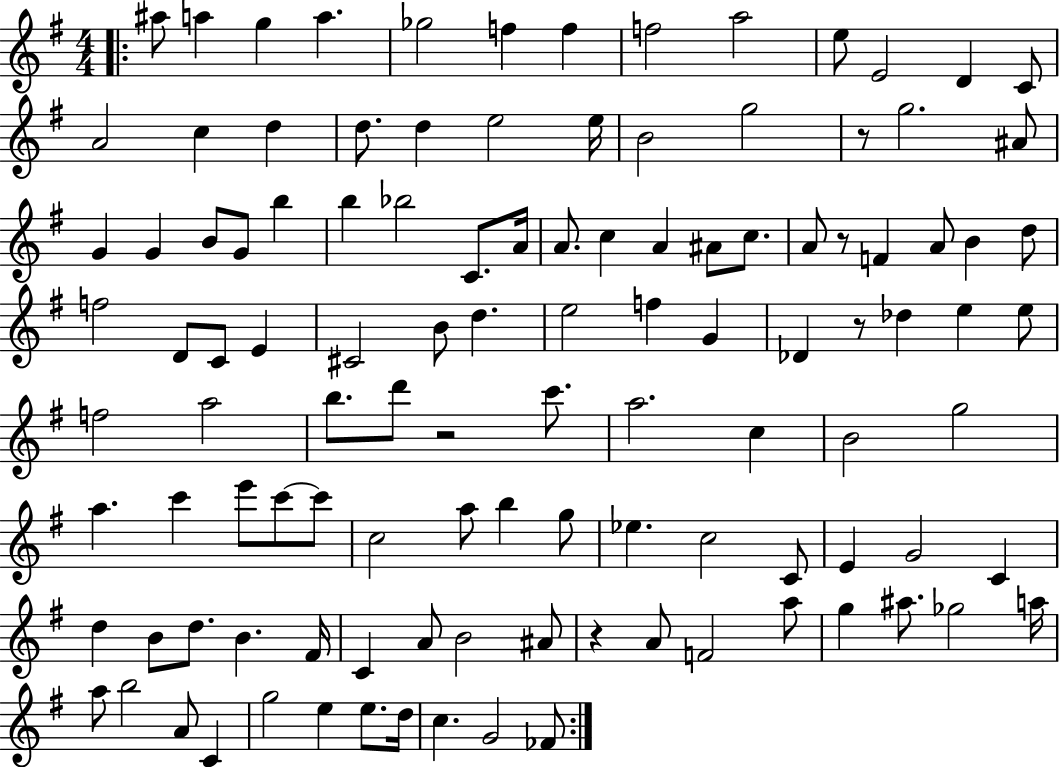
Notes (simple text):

A#5/e A5/q G5/q A5/q. Gb5/h F5/q F5/q F5/h A5/h E5/e E4/h D4/q C4/e A4/h C5/q D5/q D5/e. D5/q E5/h E5/s B4/h G5/h R/e G5/h. A#4/e G4/q G4/q B4/e G4/e B5/q B5/q Bb5/h C4/e. A4/s A4/e. C5/q A4/q A#4/e C5/e. A4/e R/e F4/q A4/e B4/q D5/e F5/h D4/e C4/e E4/q C#4/h B4/e D5/q. E5/h F5/q G4/q Db4/q R/e Db5/q E5/q E5/e F5/h A5/h B5/e. D6/e R/h C6/e. A5/h. C5/q B4/h G5/h A5/q. C6/q E6/e C6/e C6/e C5/h A5/e B5/q G5/e Eb5/q. C5/h C4/e E4/q G4/h C4/q D5/q B4/e D5/e. B4/q. F#4/s C4/q A4/e B4/h A#4/e R/q A4/e F4/h A5/e G5/q A#5/e. Gb5/h A5/s A5/e B5/h A4/e C4/q G5/h E5/q E5/e. D5/s C5/q. G4/h Fb4/e